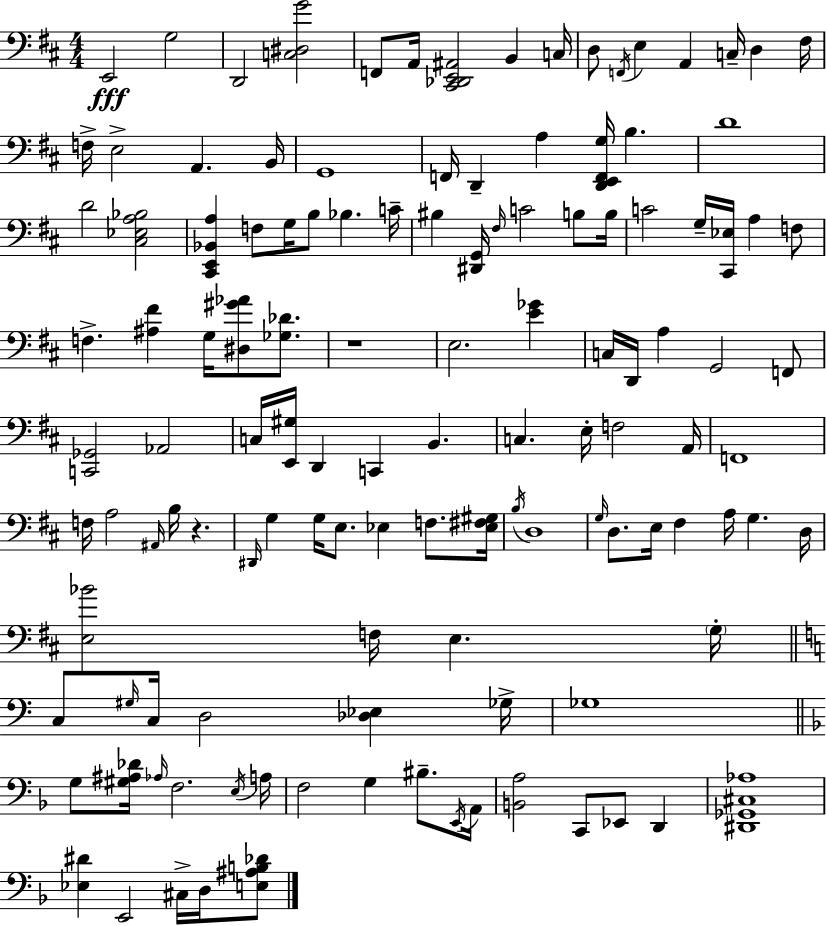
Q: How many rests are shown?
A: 2